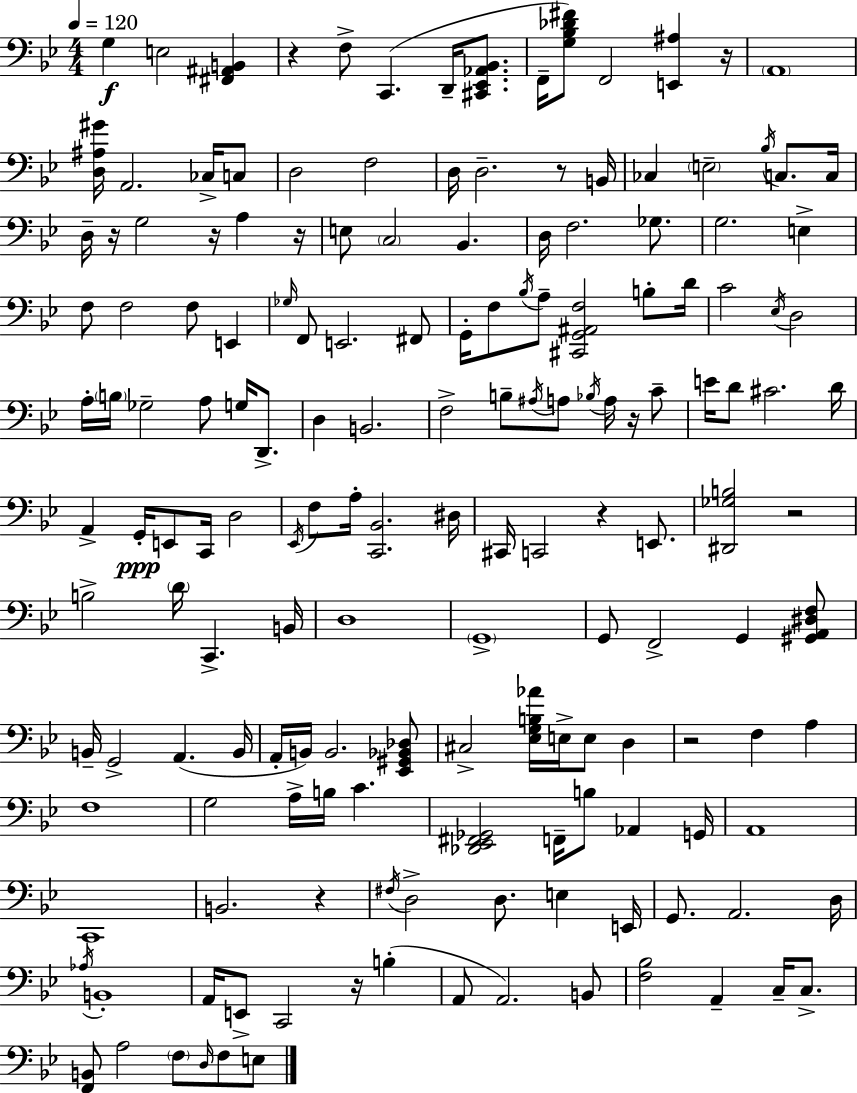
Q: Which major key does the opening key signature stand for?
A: Bb major